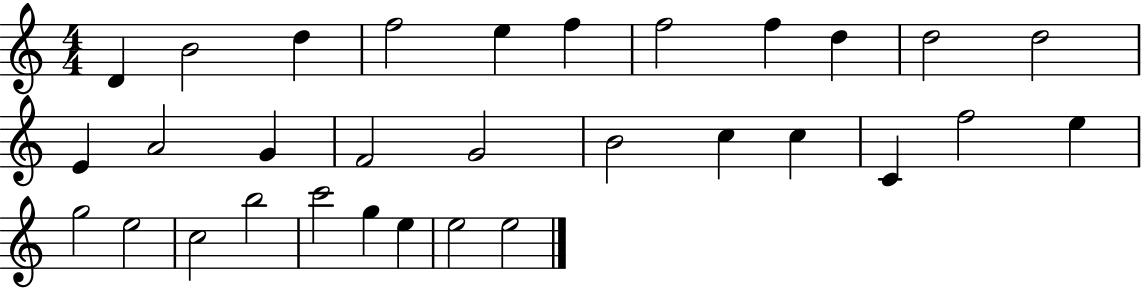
X:1
T:
M:4/4
L:1/8
K:C
D2 B4 d2 | f4 e2 f2 | f4 f2 d2 | d4 d4 |
E2 A4 G2 | F4 G4 | B4 c2 c2 | C2 f4 e2 |
g4 e4 | c4 b4 | c'4 g2 e2 | e4 e4 |]